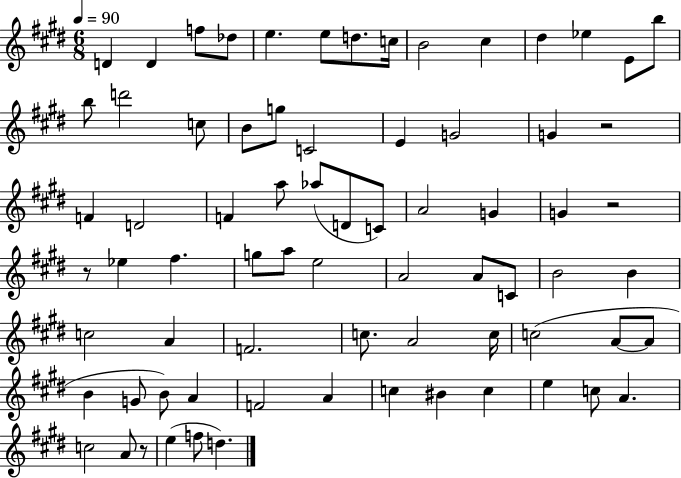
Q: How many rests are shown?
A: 4